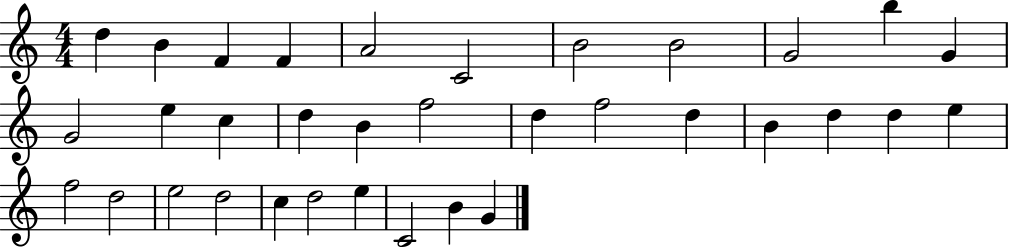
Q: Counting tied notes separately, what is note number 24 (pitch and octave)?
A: E5